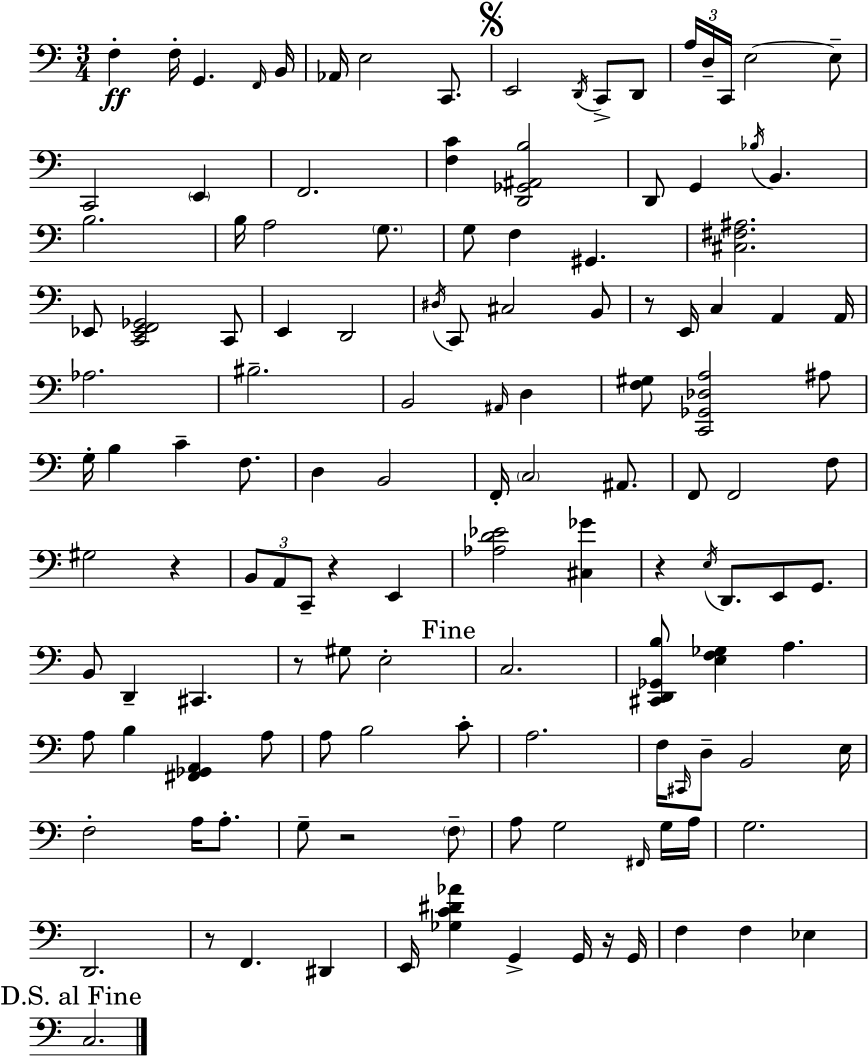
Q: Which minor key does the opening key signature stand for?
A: A minor